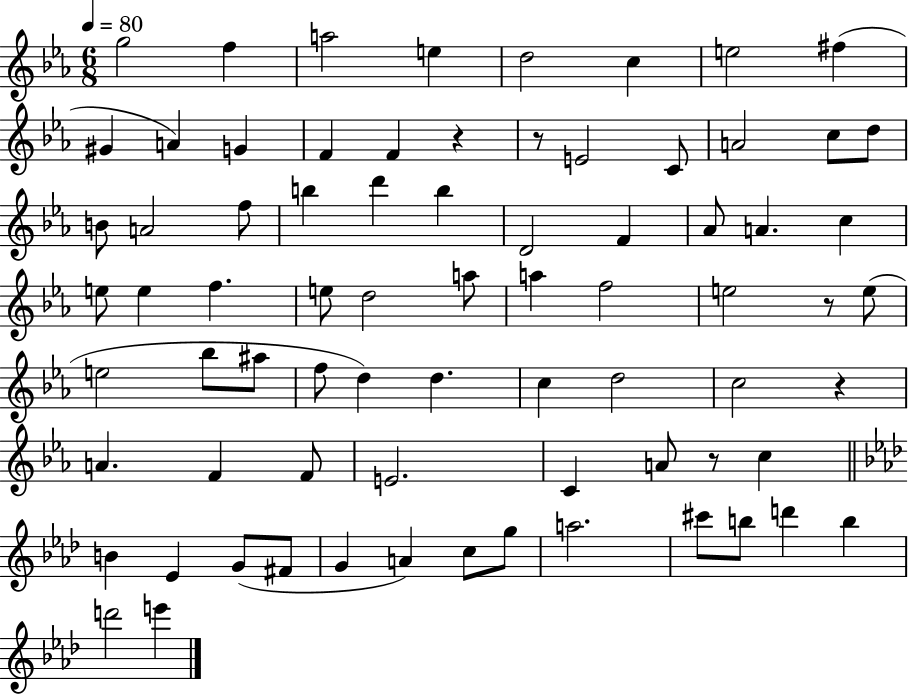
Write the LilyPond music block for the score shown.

{
  \clef treble
  \numericTimeSignature
  \time 6/8
  \key ees \major
  \tempo 4 = 80
  g''2 f''4 | a''2 e''4 | d''2 c''4 | e''2 fis''4( | \break gis'4 a'4) g'4 | f'4 f'4 r4 | r8 e'2 c'8 | a'2 c''8 d''8 | \break b'8 a'2 f''8 | b''4 d'''4 b''4 | d'2 f'4 | aes'8 a'4. c''4 | \break e''8 e''4 f''4. | e''8 d''2 a''8 | a''4 f''2 | e''2 r8 e''8( | \break e''2 bes''8 ais''8 | f''8 d''4) d''4. | c''4 d''2 | c''2 r4 | \break a'4. f'4 f'8 | e'2. | c'4 a'8 r8 c''4 | \bar "||" \break \key f \minor b'4 ees'4 g'8( fis'8 | g'4 a'4) c''8 g''8 | a''2. | cis'''8 b''8 d'''4 b''4 | \break d'''2 e'''4 | \bar "|."
}